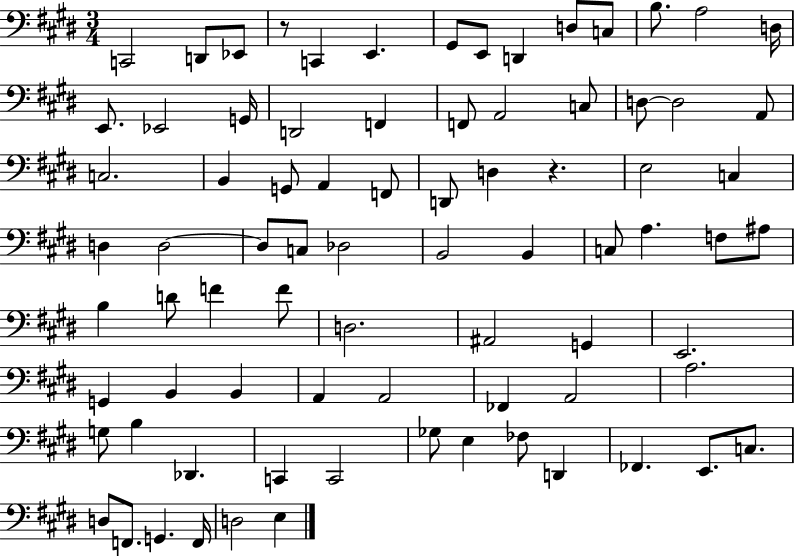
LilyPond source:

{
  \clef bass
  \numericTimeSignature
  \time 3/4
  \key e \major
  c,2 d,8 ees,8 | r8 c,4 e,4. | gis,8 e,8 d,4 d8 c8 | b8. a2 d16 | \break e,8. ees,2 g,16 | d,2 f,4 | f,8 a,2 c8 | d8~ d2 a,8 | \break c2. | b,4 g,8 a,4 f,8 | d,8 d4 r4. | e2 c4 | \break d4 d2~ | d8 c8 des2 | b,2 b,4 | c8 a4. f8 ais8 | \break b4 d'8 f'4 f'8 | d2. | ais,2 g,4 | e,2. | \break g,4 b,4 b,4 | a,4 a,2 | fes,4 a,2 | a2. | \break g8 b4 des,4. | c,4 c,2 | ges8 e4 fes8 d,4 | fes,4. e,8. c8. | \break d8 f,8. g,4. f,16 | d2 e4 | \bar "|."
}